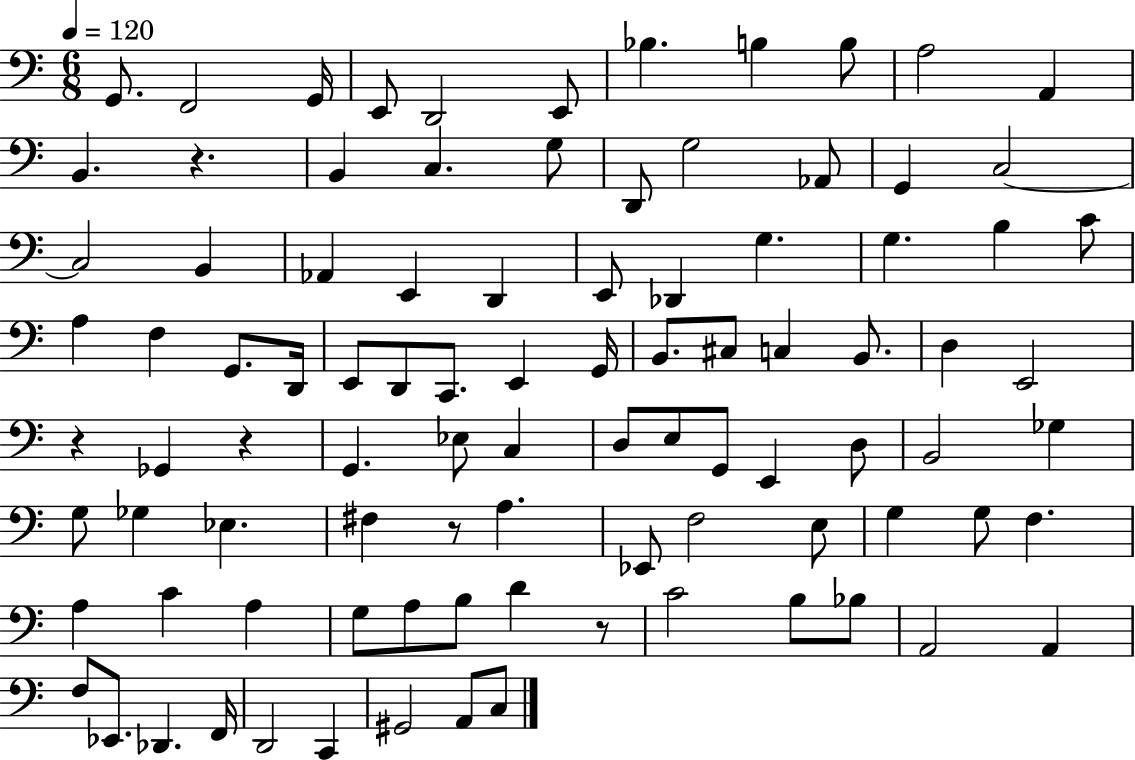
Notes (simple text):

G2/e. F2/h G2/s E2/e D2/h E2/e Bb3/q. B3/q B3/e A3/h A2/q B2/q. R/q. B2/q C3/q. G3/e D2/e G3/h Ab2/e G2/q C3/h C3/h B2/q Ab2/q E2/q D2/q E2/e Db2/q G3/q. G3/q. B3/q C4/e A3/q F3/q G2/e. D2/s E2/e D2/e C2/e. E2/q G2/s B2/e. C#3/e C3/q B2/e. D3/q E2/h R/q Gb2/q R/q G2/q. Eb3/e C3/q D3/e E3/e G2/e E2/q D3/e B2/h Gb3/q G3/e Gb3/q Eb3/q. F#3/q R/e A3/q. Eb2/e F3/h E3/e G3/q G3/e F3/q. A3/q C4/q A3/q G3/e A3/e B3/e D4/q R/e C4/h B3/e Bb3/e A2/h A2/q F3/e Eb2/e. Db2/q. F2/s D2/h C2/q G#2/h A2/e C3/e